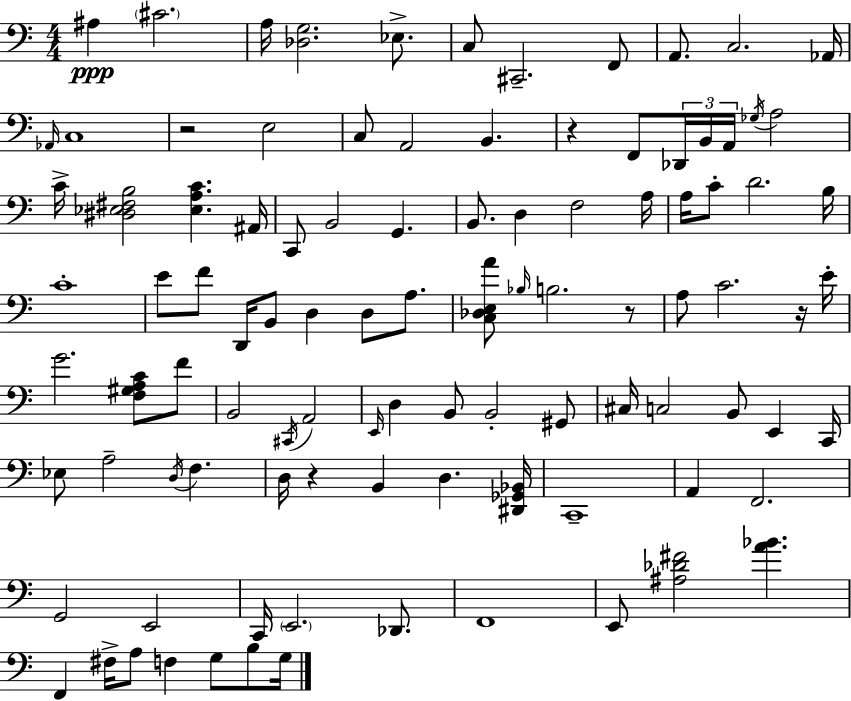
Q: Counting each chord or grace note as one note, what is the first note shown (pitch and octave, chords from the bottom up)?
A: A#3